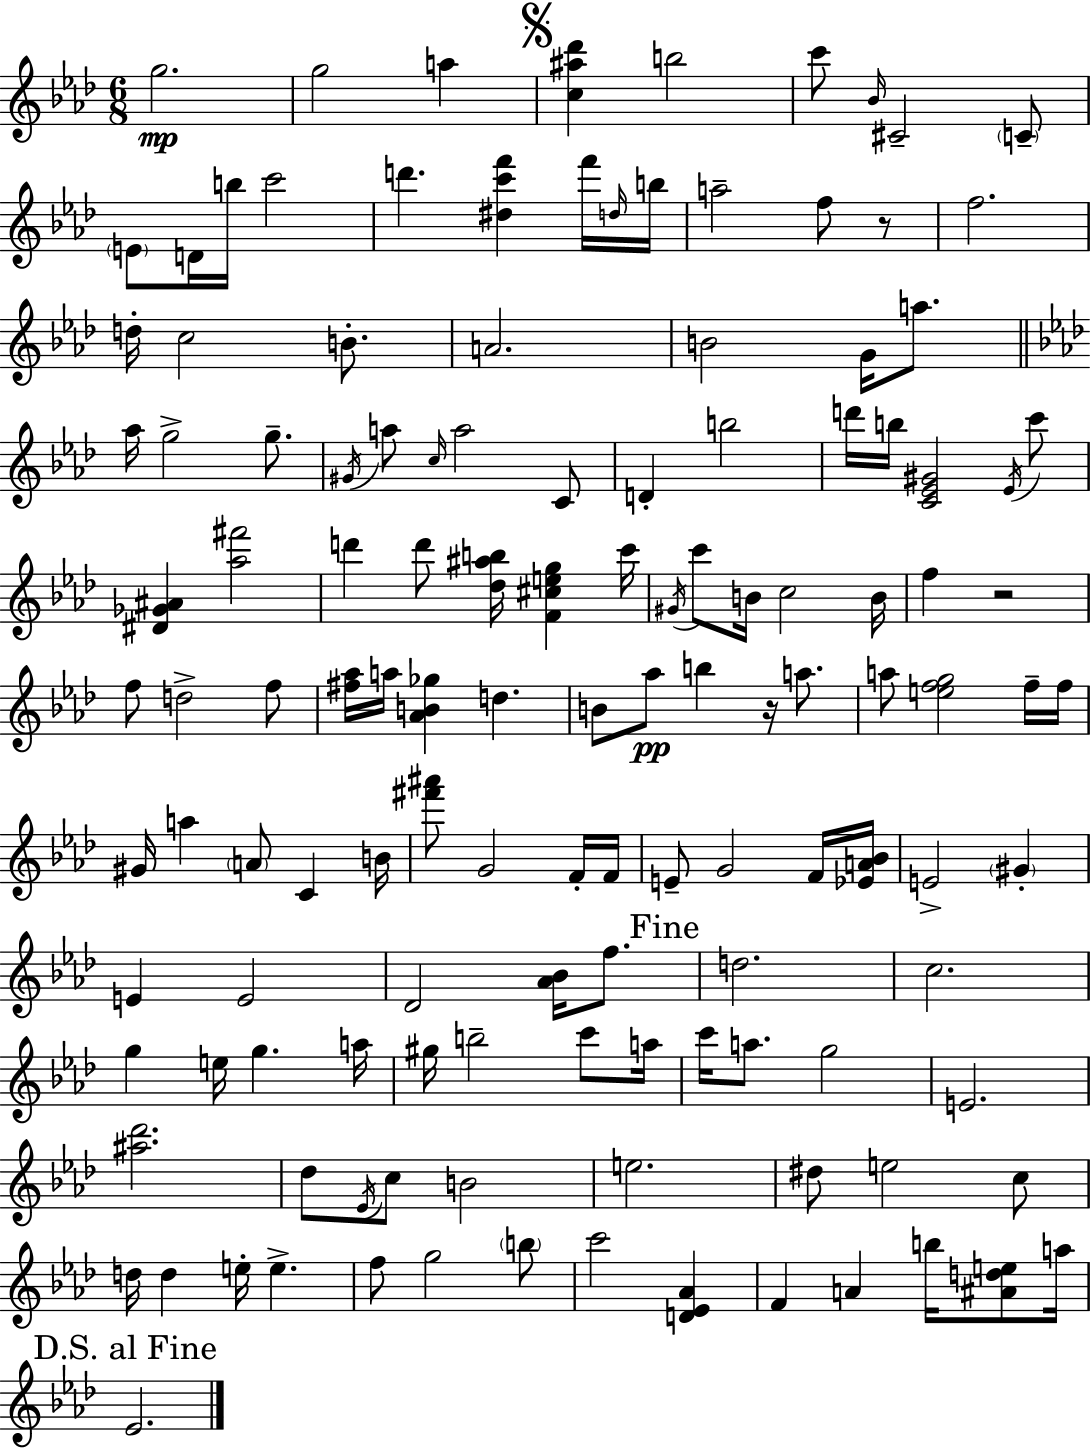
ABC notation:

X:1
T:
M:6/8
L:1/8
K:Fm
!mp!g6 | g4 =a2 !segno!| [c^ad']2 =b4 | c' {B/2} !tenuto!^C4 !tenuto!=C |
=E =D/2 =b/2 c'4 | =d'3 [^dc'f']2 f'/2 {=d/2} =b/2 | !tenuto!=a4 f z | f6 |
.=d/2 c4 .=B3/2 | =A6 | =B4 G/2 =a3/2 ||
K:Ab
a/2 !accent!g4 !tenuto!g3/2 | {/^G/2} =a {c/2} =a4 C | .=D2 =b4 | =d'/2 =b/2 [CE^G]4 {/E/2} c' |
[^D_G^A]2 [_a^f']4 | =d'2 =d' [_d^a=b]/2 [F^c=eg]2 =c'/2 | {/^G/2} c' =B/2 c4 =B/2 | f2 z4 |
f !accent!=d4 f | [^fa]/2 =a/2 [_A=B_g]2 =d3 | =B !pp!a =b2 z/2 =a3/2 | =a [=efg]4 !tenuto!f/2 f/2 |
^G/2 =a2 =A C2 =B/2 | [^f'^a'] G4 .=F/2 =F/2 | !tenuto!=E G4 F/2 [_E=AB]/2 | !accent!=E4 .^G2 |
=E2 =E4 | D4 [AB]/2 f3/2 "^Fine"| =d6 | c6 |
g2 =e/2 g3 =a/2 | ^g/2 !tenuto!=b4 c' =a/2 | c'/2 =a3/2 g4 | =E6 |
[^ad']6 | d {/E/2} c =B4 | =e6 | ^d =e4 c |
=d/2 =d2 .=e/2 !accent!=e3 | f g4 =b | c'4 [=DEA]2 | F2 =A2 =b/2 [^A=d=e] =a/2 |
E6 "^D.S. al Fine"|]